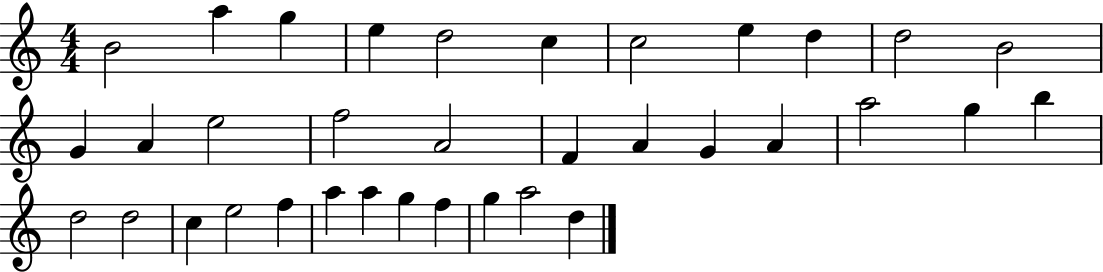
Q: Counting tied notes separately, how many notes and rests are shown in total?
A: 35